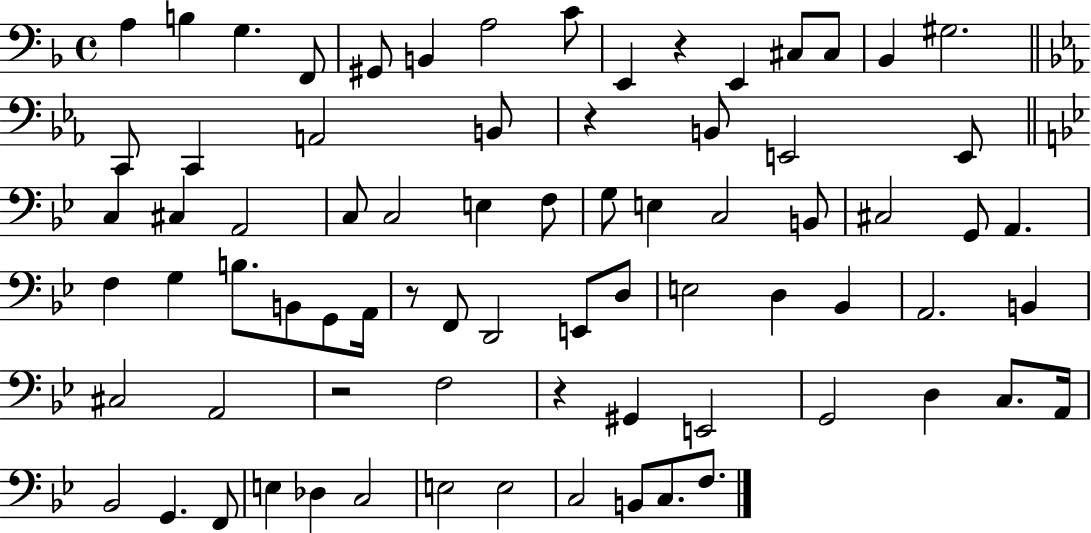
A3/q B3/q G3/q. F2/e G#2/e B2/q A3/h C4/e E2/q R/q E2/q C#3/e C#3/e Bb2/q G#3/h. C2/e C2/q A2/h B2/e R/q B2/e E2/h E2/e C3/q C#3/q A2/h C3/e C3/h E3/q F3/e G3/e E3/q C3/h B2/e C#3/h G2/e A2/q. F3/q G3/q B3/e. B2/e G2/e A2/s R/e F2/e D2/h E2/e D3/e E3/h D3/q Bb2/q A2/h. B2/q C#3/h A2/h R/h F3/h R/q G#2/q E2/h G2/h D3/q C3/e. A2/s Bb2/h G2/q. F2/e E3/q Db3/q C3/h E3/h E3/h C3/h B2/e C3/e. F3/e.